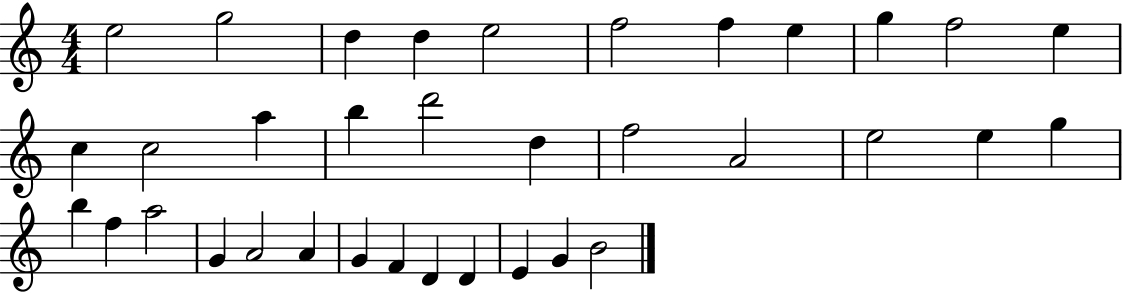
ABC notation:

X:1
T:
M:4/4
L:1/8
K:C
e4 g4 | d2 d2 e4 | f4 f2 e2 | g2 f4 e2 |
c2 c4 a2 | b2 d'4 d2 | f4 A4 | e4 e2 g2 |
b2 f2 a4 | G2 A4 A2 | G2 F2 D2 D2 | E2 G2 B4 |]